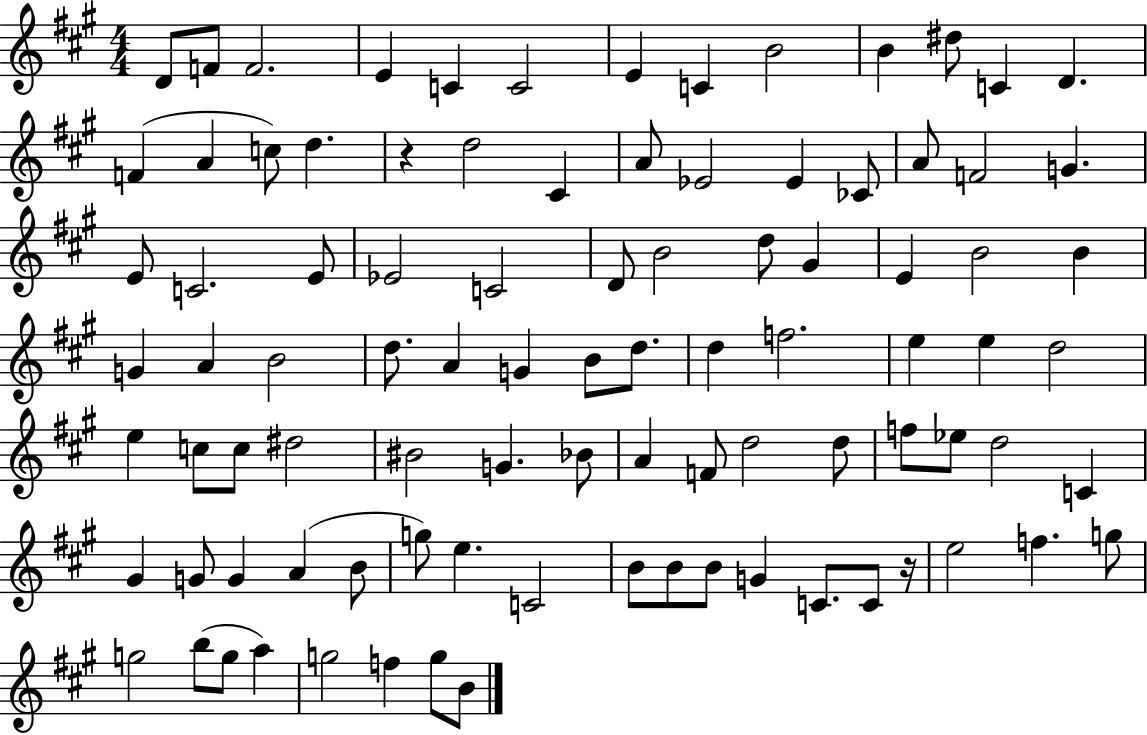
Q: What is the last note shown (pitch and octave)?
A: B4